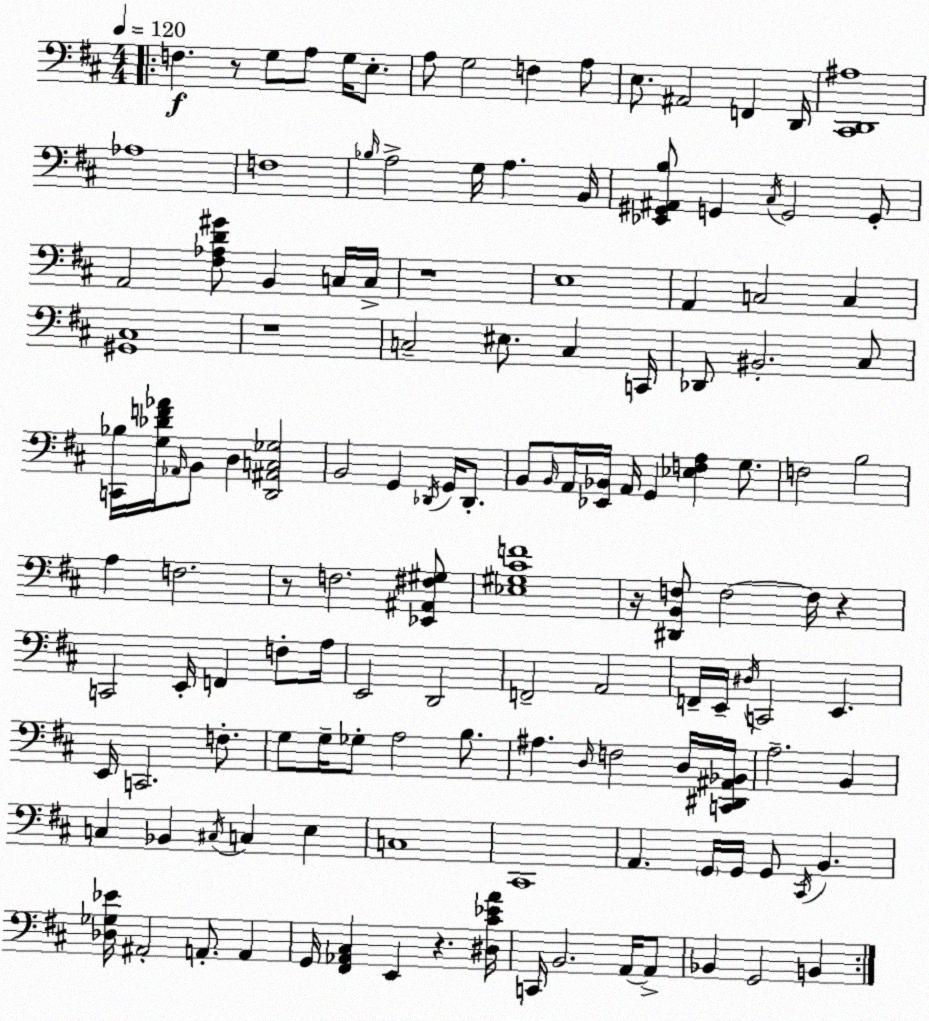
X:1
T:
M:4/4
L:1/8
Q:1/4=120
K:D clef=bass
|: !f!=F,3 z G, A, G,/2 .E,3/2 | A, G,4 =F,2 A, | E,3/2 ^A,,4 =F,,2 D,,/2 | [C,,D,,^A,]8 |
_A,8 | =F,8 | {_B,/2} !accent!A,4 G,/2 A,3 =B,,/2 | [_E,,^G,,^A,,B,] =G,,2 {/C,/2} =G,,4 .=G,, |
A,,4 [F,_A,D^G] B,,2 =C,/2 !accent!=C,/2 | z8 | E,8 | A,,2 =C,4 =C,2 |
[^G,,C,]8 | z8 | !tenuto!=C,4 ^E,3/2 =C,2 =C,,/2 | _D,, .^B,,6 C, |
[=C,,_B,]/2 [G,_D=F_A]/2 {_A,,/2} =B,, =D,2 [=D,,^A,,=C,_G,]4 | B,,4 G,,2 {/_D,,/2} G,,/2 ._D,,3/2 | B,, {B,,/2} A,,/2 [_E,,_B,,]/2 A,,/2 G,,2 [_E,=F,A,]2 G,3/2 | =F,4 B,4 |
A,2 =F,6 | z =F,6 [_E,,^A,,^F,^G,] | [_E,^G,C=F]8 | z/2 [^D,,B,,=F,] =F,4- =F,/2 z2 |
=C,,4 .E,,/2 =F,,2 .=F, A,/2 | E,,4 D,,4 | !tenuto!=F,,4 A,,4 | !tenuto!=F,,/2 !tenuto!E,,/2 {/^D,/2} =C,,4 E,,3 |
E,,/2 =C,,6 .=F,3/2 | G, !tenuto!G,/2 ._G, A,4 B,3/2 | ^A,3 {D,/2} =F,4 D,/2 [=C,,^D,,^A,,_B,,]/2 | !tenuto!A,6 B,,2 |
=C,2 _B,,2 {/^C,/2} =C,2 E,2 | =C,8 | C,,8 | A,,3 G,,/2 G,,/2 G,, {/C,,/2} B,,3 |
[_D,_G,_E]/2 .^A,,4 .=A,,3/2 =A,,2 | G,,/2 [F,,_A,,C,]2 E,,2 z3 [^D,C_E=A]/2 | =C,,/2 B,,6 A,,/2- !accent!A,, | _B,,2 G,,4 =B,,2 :|